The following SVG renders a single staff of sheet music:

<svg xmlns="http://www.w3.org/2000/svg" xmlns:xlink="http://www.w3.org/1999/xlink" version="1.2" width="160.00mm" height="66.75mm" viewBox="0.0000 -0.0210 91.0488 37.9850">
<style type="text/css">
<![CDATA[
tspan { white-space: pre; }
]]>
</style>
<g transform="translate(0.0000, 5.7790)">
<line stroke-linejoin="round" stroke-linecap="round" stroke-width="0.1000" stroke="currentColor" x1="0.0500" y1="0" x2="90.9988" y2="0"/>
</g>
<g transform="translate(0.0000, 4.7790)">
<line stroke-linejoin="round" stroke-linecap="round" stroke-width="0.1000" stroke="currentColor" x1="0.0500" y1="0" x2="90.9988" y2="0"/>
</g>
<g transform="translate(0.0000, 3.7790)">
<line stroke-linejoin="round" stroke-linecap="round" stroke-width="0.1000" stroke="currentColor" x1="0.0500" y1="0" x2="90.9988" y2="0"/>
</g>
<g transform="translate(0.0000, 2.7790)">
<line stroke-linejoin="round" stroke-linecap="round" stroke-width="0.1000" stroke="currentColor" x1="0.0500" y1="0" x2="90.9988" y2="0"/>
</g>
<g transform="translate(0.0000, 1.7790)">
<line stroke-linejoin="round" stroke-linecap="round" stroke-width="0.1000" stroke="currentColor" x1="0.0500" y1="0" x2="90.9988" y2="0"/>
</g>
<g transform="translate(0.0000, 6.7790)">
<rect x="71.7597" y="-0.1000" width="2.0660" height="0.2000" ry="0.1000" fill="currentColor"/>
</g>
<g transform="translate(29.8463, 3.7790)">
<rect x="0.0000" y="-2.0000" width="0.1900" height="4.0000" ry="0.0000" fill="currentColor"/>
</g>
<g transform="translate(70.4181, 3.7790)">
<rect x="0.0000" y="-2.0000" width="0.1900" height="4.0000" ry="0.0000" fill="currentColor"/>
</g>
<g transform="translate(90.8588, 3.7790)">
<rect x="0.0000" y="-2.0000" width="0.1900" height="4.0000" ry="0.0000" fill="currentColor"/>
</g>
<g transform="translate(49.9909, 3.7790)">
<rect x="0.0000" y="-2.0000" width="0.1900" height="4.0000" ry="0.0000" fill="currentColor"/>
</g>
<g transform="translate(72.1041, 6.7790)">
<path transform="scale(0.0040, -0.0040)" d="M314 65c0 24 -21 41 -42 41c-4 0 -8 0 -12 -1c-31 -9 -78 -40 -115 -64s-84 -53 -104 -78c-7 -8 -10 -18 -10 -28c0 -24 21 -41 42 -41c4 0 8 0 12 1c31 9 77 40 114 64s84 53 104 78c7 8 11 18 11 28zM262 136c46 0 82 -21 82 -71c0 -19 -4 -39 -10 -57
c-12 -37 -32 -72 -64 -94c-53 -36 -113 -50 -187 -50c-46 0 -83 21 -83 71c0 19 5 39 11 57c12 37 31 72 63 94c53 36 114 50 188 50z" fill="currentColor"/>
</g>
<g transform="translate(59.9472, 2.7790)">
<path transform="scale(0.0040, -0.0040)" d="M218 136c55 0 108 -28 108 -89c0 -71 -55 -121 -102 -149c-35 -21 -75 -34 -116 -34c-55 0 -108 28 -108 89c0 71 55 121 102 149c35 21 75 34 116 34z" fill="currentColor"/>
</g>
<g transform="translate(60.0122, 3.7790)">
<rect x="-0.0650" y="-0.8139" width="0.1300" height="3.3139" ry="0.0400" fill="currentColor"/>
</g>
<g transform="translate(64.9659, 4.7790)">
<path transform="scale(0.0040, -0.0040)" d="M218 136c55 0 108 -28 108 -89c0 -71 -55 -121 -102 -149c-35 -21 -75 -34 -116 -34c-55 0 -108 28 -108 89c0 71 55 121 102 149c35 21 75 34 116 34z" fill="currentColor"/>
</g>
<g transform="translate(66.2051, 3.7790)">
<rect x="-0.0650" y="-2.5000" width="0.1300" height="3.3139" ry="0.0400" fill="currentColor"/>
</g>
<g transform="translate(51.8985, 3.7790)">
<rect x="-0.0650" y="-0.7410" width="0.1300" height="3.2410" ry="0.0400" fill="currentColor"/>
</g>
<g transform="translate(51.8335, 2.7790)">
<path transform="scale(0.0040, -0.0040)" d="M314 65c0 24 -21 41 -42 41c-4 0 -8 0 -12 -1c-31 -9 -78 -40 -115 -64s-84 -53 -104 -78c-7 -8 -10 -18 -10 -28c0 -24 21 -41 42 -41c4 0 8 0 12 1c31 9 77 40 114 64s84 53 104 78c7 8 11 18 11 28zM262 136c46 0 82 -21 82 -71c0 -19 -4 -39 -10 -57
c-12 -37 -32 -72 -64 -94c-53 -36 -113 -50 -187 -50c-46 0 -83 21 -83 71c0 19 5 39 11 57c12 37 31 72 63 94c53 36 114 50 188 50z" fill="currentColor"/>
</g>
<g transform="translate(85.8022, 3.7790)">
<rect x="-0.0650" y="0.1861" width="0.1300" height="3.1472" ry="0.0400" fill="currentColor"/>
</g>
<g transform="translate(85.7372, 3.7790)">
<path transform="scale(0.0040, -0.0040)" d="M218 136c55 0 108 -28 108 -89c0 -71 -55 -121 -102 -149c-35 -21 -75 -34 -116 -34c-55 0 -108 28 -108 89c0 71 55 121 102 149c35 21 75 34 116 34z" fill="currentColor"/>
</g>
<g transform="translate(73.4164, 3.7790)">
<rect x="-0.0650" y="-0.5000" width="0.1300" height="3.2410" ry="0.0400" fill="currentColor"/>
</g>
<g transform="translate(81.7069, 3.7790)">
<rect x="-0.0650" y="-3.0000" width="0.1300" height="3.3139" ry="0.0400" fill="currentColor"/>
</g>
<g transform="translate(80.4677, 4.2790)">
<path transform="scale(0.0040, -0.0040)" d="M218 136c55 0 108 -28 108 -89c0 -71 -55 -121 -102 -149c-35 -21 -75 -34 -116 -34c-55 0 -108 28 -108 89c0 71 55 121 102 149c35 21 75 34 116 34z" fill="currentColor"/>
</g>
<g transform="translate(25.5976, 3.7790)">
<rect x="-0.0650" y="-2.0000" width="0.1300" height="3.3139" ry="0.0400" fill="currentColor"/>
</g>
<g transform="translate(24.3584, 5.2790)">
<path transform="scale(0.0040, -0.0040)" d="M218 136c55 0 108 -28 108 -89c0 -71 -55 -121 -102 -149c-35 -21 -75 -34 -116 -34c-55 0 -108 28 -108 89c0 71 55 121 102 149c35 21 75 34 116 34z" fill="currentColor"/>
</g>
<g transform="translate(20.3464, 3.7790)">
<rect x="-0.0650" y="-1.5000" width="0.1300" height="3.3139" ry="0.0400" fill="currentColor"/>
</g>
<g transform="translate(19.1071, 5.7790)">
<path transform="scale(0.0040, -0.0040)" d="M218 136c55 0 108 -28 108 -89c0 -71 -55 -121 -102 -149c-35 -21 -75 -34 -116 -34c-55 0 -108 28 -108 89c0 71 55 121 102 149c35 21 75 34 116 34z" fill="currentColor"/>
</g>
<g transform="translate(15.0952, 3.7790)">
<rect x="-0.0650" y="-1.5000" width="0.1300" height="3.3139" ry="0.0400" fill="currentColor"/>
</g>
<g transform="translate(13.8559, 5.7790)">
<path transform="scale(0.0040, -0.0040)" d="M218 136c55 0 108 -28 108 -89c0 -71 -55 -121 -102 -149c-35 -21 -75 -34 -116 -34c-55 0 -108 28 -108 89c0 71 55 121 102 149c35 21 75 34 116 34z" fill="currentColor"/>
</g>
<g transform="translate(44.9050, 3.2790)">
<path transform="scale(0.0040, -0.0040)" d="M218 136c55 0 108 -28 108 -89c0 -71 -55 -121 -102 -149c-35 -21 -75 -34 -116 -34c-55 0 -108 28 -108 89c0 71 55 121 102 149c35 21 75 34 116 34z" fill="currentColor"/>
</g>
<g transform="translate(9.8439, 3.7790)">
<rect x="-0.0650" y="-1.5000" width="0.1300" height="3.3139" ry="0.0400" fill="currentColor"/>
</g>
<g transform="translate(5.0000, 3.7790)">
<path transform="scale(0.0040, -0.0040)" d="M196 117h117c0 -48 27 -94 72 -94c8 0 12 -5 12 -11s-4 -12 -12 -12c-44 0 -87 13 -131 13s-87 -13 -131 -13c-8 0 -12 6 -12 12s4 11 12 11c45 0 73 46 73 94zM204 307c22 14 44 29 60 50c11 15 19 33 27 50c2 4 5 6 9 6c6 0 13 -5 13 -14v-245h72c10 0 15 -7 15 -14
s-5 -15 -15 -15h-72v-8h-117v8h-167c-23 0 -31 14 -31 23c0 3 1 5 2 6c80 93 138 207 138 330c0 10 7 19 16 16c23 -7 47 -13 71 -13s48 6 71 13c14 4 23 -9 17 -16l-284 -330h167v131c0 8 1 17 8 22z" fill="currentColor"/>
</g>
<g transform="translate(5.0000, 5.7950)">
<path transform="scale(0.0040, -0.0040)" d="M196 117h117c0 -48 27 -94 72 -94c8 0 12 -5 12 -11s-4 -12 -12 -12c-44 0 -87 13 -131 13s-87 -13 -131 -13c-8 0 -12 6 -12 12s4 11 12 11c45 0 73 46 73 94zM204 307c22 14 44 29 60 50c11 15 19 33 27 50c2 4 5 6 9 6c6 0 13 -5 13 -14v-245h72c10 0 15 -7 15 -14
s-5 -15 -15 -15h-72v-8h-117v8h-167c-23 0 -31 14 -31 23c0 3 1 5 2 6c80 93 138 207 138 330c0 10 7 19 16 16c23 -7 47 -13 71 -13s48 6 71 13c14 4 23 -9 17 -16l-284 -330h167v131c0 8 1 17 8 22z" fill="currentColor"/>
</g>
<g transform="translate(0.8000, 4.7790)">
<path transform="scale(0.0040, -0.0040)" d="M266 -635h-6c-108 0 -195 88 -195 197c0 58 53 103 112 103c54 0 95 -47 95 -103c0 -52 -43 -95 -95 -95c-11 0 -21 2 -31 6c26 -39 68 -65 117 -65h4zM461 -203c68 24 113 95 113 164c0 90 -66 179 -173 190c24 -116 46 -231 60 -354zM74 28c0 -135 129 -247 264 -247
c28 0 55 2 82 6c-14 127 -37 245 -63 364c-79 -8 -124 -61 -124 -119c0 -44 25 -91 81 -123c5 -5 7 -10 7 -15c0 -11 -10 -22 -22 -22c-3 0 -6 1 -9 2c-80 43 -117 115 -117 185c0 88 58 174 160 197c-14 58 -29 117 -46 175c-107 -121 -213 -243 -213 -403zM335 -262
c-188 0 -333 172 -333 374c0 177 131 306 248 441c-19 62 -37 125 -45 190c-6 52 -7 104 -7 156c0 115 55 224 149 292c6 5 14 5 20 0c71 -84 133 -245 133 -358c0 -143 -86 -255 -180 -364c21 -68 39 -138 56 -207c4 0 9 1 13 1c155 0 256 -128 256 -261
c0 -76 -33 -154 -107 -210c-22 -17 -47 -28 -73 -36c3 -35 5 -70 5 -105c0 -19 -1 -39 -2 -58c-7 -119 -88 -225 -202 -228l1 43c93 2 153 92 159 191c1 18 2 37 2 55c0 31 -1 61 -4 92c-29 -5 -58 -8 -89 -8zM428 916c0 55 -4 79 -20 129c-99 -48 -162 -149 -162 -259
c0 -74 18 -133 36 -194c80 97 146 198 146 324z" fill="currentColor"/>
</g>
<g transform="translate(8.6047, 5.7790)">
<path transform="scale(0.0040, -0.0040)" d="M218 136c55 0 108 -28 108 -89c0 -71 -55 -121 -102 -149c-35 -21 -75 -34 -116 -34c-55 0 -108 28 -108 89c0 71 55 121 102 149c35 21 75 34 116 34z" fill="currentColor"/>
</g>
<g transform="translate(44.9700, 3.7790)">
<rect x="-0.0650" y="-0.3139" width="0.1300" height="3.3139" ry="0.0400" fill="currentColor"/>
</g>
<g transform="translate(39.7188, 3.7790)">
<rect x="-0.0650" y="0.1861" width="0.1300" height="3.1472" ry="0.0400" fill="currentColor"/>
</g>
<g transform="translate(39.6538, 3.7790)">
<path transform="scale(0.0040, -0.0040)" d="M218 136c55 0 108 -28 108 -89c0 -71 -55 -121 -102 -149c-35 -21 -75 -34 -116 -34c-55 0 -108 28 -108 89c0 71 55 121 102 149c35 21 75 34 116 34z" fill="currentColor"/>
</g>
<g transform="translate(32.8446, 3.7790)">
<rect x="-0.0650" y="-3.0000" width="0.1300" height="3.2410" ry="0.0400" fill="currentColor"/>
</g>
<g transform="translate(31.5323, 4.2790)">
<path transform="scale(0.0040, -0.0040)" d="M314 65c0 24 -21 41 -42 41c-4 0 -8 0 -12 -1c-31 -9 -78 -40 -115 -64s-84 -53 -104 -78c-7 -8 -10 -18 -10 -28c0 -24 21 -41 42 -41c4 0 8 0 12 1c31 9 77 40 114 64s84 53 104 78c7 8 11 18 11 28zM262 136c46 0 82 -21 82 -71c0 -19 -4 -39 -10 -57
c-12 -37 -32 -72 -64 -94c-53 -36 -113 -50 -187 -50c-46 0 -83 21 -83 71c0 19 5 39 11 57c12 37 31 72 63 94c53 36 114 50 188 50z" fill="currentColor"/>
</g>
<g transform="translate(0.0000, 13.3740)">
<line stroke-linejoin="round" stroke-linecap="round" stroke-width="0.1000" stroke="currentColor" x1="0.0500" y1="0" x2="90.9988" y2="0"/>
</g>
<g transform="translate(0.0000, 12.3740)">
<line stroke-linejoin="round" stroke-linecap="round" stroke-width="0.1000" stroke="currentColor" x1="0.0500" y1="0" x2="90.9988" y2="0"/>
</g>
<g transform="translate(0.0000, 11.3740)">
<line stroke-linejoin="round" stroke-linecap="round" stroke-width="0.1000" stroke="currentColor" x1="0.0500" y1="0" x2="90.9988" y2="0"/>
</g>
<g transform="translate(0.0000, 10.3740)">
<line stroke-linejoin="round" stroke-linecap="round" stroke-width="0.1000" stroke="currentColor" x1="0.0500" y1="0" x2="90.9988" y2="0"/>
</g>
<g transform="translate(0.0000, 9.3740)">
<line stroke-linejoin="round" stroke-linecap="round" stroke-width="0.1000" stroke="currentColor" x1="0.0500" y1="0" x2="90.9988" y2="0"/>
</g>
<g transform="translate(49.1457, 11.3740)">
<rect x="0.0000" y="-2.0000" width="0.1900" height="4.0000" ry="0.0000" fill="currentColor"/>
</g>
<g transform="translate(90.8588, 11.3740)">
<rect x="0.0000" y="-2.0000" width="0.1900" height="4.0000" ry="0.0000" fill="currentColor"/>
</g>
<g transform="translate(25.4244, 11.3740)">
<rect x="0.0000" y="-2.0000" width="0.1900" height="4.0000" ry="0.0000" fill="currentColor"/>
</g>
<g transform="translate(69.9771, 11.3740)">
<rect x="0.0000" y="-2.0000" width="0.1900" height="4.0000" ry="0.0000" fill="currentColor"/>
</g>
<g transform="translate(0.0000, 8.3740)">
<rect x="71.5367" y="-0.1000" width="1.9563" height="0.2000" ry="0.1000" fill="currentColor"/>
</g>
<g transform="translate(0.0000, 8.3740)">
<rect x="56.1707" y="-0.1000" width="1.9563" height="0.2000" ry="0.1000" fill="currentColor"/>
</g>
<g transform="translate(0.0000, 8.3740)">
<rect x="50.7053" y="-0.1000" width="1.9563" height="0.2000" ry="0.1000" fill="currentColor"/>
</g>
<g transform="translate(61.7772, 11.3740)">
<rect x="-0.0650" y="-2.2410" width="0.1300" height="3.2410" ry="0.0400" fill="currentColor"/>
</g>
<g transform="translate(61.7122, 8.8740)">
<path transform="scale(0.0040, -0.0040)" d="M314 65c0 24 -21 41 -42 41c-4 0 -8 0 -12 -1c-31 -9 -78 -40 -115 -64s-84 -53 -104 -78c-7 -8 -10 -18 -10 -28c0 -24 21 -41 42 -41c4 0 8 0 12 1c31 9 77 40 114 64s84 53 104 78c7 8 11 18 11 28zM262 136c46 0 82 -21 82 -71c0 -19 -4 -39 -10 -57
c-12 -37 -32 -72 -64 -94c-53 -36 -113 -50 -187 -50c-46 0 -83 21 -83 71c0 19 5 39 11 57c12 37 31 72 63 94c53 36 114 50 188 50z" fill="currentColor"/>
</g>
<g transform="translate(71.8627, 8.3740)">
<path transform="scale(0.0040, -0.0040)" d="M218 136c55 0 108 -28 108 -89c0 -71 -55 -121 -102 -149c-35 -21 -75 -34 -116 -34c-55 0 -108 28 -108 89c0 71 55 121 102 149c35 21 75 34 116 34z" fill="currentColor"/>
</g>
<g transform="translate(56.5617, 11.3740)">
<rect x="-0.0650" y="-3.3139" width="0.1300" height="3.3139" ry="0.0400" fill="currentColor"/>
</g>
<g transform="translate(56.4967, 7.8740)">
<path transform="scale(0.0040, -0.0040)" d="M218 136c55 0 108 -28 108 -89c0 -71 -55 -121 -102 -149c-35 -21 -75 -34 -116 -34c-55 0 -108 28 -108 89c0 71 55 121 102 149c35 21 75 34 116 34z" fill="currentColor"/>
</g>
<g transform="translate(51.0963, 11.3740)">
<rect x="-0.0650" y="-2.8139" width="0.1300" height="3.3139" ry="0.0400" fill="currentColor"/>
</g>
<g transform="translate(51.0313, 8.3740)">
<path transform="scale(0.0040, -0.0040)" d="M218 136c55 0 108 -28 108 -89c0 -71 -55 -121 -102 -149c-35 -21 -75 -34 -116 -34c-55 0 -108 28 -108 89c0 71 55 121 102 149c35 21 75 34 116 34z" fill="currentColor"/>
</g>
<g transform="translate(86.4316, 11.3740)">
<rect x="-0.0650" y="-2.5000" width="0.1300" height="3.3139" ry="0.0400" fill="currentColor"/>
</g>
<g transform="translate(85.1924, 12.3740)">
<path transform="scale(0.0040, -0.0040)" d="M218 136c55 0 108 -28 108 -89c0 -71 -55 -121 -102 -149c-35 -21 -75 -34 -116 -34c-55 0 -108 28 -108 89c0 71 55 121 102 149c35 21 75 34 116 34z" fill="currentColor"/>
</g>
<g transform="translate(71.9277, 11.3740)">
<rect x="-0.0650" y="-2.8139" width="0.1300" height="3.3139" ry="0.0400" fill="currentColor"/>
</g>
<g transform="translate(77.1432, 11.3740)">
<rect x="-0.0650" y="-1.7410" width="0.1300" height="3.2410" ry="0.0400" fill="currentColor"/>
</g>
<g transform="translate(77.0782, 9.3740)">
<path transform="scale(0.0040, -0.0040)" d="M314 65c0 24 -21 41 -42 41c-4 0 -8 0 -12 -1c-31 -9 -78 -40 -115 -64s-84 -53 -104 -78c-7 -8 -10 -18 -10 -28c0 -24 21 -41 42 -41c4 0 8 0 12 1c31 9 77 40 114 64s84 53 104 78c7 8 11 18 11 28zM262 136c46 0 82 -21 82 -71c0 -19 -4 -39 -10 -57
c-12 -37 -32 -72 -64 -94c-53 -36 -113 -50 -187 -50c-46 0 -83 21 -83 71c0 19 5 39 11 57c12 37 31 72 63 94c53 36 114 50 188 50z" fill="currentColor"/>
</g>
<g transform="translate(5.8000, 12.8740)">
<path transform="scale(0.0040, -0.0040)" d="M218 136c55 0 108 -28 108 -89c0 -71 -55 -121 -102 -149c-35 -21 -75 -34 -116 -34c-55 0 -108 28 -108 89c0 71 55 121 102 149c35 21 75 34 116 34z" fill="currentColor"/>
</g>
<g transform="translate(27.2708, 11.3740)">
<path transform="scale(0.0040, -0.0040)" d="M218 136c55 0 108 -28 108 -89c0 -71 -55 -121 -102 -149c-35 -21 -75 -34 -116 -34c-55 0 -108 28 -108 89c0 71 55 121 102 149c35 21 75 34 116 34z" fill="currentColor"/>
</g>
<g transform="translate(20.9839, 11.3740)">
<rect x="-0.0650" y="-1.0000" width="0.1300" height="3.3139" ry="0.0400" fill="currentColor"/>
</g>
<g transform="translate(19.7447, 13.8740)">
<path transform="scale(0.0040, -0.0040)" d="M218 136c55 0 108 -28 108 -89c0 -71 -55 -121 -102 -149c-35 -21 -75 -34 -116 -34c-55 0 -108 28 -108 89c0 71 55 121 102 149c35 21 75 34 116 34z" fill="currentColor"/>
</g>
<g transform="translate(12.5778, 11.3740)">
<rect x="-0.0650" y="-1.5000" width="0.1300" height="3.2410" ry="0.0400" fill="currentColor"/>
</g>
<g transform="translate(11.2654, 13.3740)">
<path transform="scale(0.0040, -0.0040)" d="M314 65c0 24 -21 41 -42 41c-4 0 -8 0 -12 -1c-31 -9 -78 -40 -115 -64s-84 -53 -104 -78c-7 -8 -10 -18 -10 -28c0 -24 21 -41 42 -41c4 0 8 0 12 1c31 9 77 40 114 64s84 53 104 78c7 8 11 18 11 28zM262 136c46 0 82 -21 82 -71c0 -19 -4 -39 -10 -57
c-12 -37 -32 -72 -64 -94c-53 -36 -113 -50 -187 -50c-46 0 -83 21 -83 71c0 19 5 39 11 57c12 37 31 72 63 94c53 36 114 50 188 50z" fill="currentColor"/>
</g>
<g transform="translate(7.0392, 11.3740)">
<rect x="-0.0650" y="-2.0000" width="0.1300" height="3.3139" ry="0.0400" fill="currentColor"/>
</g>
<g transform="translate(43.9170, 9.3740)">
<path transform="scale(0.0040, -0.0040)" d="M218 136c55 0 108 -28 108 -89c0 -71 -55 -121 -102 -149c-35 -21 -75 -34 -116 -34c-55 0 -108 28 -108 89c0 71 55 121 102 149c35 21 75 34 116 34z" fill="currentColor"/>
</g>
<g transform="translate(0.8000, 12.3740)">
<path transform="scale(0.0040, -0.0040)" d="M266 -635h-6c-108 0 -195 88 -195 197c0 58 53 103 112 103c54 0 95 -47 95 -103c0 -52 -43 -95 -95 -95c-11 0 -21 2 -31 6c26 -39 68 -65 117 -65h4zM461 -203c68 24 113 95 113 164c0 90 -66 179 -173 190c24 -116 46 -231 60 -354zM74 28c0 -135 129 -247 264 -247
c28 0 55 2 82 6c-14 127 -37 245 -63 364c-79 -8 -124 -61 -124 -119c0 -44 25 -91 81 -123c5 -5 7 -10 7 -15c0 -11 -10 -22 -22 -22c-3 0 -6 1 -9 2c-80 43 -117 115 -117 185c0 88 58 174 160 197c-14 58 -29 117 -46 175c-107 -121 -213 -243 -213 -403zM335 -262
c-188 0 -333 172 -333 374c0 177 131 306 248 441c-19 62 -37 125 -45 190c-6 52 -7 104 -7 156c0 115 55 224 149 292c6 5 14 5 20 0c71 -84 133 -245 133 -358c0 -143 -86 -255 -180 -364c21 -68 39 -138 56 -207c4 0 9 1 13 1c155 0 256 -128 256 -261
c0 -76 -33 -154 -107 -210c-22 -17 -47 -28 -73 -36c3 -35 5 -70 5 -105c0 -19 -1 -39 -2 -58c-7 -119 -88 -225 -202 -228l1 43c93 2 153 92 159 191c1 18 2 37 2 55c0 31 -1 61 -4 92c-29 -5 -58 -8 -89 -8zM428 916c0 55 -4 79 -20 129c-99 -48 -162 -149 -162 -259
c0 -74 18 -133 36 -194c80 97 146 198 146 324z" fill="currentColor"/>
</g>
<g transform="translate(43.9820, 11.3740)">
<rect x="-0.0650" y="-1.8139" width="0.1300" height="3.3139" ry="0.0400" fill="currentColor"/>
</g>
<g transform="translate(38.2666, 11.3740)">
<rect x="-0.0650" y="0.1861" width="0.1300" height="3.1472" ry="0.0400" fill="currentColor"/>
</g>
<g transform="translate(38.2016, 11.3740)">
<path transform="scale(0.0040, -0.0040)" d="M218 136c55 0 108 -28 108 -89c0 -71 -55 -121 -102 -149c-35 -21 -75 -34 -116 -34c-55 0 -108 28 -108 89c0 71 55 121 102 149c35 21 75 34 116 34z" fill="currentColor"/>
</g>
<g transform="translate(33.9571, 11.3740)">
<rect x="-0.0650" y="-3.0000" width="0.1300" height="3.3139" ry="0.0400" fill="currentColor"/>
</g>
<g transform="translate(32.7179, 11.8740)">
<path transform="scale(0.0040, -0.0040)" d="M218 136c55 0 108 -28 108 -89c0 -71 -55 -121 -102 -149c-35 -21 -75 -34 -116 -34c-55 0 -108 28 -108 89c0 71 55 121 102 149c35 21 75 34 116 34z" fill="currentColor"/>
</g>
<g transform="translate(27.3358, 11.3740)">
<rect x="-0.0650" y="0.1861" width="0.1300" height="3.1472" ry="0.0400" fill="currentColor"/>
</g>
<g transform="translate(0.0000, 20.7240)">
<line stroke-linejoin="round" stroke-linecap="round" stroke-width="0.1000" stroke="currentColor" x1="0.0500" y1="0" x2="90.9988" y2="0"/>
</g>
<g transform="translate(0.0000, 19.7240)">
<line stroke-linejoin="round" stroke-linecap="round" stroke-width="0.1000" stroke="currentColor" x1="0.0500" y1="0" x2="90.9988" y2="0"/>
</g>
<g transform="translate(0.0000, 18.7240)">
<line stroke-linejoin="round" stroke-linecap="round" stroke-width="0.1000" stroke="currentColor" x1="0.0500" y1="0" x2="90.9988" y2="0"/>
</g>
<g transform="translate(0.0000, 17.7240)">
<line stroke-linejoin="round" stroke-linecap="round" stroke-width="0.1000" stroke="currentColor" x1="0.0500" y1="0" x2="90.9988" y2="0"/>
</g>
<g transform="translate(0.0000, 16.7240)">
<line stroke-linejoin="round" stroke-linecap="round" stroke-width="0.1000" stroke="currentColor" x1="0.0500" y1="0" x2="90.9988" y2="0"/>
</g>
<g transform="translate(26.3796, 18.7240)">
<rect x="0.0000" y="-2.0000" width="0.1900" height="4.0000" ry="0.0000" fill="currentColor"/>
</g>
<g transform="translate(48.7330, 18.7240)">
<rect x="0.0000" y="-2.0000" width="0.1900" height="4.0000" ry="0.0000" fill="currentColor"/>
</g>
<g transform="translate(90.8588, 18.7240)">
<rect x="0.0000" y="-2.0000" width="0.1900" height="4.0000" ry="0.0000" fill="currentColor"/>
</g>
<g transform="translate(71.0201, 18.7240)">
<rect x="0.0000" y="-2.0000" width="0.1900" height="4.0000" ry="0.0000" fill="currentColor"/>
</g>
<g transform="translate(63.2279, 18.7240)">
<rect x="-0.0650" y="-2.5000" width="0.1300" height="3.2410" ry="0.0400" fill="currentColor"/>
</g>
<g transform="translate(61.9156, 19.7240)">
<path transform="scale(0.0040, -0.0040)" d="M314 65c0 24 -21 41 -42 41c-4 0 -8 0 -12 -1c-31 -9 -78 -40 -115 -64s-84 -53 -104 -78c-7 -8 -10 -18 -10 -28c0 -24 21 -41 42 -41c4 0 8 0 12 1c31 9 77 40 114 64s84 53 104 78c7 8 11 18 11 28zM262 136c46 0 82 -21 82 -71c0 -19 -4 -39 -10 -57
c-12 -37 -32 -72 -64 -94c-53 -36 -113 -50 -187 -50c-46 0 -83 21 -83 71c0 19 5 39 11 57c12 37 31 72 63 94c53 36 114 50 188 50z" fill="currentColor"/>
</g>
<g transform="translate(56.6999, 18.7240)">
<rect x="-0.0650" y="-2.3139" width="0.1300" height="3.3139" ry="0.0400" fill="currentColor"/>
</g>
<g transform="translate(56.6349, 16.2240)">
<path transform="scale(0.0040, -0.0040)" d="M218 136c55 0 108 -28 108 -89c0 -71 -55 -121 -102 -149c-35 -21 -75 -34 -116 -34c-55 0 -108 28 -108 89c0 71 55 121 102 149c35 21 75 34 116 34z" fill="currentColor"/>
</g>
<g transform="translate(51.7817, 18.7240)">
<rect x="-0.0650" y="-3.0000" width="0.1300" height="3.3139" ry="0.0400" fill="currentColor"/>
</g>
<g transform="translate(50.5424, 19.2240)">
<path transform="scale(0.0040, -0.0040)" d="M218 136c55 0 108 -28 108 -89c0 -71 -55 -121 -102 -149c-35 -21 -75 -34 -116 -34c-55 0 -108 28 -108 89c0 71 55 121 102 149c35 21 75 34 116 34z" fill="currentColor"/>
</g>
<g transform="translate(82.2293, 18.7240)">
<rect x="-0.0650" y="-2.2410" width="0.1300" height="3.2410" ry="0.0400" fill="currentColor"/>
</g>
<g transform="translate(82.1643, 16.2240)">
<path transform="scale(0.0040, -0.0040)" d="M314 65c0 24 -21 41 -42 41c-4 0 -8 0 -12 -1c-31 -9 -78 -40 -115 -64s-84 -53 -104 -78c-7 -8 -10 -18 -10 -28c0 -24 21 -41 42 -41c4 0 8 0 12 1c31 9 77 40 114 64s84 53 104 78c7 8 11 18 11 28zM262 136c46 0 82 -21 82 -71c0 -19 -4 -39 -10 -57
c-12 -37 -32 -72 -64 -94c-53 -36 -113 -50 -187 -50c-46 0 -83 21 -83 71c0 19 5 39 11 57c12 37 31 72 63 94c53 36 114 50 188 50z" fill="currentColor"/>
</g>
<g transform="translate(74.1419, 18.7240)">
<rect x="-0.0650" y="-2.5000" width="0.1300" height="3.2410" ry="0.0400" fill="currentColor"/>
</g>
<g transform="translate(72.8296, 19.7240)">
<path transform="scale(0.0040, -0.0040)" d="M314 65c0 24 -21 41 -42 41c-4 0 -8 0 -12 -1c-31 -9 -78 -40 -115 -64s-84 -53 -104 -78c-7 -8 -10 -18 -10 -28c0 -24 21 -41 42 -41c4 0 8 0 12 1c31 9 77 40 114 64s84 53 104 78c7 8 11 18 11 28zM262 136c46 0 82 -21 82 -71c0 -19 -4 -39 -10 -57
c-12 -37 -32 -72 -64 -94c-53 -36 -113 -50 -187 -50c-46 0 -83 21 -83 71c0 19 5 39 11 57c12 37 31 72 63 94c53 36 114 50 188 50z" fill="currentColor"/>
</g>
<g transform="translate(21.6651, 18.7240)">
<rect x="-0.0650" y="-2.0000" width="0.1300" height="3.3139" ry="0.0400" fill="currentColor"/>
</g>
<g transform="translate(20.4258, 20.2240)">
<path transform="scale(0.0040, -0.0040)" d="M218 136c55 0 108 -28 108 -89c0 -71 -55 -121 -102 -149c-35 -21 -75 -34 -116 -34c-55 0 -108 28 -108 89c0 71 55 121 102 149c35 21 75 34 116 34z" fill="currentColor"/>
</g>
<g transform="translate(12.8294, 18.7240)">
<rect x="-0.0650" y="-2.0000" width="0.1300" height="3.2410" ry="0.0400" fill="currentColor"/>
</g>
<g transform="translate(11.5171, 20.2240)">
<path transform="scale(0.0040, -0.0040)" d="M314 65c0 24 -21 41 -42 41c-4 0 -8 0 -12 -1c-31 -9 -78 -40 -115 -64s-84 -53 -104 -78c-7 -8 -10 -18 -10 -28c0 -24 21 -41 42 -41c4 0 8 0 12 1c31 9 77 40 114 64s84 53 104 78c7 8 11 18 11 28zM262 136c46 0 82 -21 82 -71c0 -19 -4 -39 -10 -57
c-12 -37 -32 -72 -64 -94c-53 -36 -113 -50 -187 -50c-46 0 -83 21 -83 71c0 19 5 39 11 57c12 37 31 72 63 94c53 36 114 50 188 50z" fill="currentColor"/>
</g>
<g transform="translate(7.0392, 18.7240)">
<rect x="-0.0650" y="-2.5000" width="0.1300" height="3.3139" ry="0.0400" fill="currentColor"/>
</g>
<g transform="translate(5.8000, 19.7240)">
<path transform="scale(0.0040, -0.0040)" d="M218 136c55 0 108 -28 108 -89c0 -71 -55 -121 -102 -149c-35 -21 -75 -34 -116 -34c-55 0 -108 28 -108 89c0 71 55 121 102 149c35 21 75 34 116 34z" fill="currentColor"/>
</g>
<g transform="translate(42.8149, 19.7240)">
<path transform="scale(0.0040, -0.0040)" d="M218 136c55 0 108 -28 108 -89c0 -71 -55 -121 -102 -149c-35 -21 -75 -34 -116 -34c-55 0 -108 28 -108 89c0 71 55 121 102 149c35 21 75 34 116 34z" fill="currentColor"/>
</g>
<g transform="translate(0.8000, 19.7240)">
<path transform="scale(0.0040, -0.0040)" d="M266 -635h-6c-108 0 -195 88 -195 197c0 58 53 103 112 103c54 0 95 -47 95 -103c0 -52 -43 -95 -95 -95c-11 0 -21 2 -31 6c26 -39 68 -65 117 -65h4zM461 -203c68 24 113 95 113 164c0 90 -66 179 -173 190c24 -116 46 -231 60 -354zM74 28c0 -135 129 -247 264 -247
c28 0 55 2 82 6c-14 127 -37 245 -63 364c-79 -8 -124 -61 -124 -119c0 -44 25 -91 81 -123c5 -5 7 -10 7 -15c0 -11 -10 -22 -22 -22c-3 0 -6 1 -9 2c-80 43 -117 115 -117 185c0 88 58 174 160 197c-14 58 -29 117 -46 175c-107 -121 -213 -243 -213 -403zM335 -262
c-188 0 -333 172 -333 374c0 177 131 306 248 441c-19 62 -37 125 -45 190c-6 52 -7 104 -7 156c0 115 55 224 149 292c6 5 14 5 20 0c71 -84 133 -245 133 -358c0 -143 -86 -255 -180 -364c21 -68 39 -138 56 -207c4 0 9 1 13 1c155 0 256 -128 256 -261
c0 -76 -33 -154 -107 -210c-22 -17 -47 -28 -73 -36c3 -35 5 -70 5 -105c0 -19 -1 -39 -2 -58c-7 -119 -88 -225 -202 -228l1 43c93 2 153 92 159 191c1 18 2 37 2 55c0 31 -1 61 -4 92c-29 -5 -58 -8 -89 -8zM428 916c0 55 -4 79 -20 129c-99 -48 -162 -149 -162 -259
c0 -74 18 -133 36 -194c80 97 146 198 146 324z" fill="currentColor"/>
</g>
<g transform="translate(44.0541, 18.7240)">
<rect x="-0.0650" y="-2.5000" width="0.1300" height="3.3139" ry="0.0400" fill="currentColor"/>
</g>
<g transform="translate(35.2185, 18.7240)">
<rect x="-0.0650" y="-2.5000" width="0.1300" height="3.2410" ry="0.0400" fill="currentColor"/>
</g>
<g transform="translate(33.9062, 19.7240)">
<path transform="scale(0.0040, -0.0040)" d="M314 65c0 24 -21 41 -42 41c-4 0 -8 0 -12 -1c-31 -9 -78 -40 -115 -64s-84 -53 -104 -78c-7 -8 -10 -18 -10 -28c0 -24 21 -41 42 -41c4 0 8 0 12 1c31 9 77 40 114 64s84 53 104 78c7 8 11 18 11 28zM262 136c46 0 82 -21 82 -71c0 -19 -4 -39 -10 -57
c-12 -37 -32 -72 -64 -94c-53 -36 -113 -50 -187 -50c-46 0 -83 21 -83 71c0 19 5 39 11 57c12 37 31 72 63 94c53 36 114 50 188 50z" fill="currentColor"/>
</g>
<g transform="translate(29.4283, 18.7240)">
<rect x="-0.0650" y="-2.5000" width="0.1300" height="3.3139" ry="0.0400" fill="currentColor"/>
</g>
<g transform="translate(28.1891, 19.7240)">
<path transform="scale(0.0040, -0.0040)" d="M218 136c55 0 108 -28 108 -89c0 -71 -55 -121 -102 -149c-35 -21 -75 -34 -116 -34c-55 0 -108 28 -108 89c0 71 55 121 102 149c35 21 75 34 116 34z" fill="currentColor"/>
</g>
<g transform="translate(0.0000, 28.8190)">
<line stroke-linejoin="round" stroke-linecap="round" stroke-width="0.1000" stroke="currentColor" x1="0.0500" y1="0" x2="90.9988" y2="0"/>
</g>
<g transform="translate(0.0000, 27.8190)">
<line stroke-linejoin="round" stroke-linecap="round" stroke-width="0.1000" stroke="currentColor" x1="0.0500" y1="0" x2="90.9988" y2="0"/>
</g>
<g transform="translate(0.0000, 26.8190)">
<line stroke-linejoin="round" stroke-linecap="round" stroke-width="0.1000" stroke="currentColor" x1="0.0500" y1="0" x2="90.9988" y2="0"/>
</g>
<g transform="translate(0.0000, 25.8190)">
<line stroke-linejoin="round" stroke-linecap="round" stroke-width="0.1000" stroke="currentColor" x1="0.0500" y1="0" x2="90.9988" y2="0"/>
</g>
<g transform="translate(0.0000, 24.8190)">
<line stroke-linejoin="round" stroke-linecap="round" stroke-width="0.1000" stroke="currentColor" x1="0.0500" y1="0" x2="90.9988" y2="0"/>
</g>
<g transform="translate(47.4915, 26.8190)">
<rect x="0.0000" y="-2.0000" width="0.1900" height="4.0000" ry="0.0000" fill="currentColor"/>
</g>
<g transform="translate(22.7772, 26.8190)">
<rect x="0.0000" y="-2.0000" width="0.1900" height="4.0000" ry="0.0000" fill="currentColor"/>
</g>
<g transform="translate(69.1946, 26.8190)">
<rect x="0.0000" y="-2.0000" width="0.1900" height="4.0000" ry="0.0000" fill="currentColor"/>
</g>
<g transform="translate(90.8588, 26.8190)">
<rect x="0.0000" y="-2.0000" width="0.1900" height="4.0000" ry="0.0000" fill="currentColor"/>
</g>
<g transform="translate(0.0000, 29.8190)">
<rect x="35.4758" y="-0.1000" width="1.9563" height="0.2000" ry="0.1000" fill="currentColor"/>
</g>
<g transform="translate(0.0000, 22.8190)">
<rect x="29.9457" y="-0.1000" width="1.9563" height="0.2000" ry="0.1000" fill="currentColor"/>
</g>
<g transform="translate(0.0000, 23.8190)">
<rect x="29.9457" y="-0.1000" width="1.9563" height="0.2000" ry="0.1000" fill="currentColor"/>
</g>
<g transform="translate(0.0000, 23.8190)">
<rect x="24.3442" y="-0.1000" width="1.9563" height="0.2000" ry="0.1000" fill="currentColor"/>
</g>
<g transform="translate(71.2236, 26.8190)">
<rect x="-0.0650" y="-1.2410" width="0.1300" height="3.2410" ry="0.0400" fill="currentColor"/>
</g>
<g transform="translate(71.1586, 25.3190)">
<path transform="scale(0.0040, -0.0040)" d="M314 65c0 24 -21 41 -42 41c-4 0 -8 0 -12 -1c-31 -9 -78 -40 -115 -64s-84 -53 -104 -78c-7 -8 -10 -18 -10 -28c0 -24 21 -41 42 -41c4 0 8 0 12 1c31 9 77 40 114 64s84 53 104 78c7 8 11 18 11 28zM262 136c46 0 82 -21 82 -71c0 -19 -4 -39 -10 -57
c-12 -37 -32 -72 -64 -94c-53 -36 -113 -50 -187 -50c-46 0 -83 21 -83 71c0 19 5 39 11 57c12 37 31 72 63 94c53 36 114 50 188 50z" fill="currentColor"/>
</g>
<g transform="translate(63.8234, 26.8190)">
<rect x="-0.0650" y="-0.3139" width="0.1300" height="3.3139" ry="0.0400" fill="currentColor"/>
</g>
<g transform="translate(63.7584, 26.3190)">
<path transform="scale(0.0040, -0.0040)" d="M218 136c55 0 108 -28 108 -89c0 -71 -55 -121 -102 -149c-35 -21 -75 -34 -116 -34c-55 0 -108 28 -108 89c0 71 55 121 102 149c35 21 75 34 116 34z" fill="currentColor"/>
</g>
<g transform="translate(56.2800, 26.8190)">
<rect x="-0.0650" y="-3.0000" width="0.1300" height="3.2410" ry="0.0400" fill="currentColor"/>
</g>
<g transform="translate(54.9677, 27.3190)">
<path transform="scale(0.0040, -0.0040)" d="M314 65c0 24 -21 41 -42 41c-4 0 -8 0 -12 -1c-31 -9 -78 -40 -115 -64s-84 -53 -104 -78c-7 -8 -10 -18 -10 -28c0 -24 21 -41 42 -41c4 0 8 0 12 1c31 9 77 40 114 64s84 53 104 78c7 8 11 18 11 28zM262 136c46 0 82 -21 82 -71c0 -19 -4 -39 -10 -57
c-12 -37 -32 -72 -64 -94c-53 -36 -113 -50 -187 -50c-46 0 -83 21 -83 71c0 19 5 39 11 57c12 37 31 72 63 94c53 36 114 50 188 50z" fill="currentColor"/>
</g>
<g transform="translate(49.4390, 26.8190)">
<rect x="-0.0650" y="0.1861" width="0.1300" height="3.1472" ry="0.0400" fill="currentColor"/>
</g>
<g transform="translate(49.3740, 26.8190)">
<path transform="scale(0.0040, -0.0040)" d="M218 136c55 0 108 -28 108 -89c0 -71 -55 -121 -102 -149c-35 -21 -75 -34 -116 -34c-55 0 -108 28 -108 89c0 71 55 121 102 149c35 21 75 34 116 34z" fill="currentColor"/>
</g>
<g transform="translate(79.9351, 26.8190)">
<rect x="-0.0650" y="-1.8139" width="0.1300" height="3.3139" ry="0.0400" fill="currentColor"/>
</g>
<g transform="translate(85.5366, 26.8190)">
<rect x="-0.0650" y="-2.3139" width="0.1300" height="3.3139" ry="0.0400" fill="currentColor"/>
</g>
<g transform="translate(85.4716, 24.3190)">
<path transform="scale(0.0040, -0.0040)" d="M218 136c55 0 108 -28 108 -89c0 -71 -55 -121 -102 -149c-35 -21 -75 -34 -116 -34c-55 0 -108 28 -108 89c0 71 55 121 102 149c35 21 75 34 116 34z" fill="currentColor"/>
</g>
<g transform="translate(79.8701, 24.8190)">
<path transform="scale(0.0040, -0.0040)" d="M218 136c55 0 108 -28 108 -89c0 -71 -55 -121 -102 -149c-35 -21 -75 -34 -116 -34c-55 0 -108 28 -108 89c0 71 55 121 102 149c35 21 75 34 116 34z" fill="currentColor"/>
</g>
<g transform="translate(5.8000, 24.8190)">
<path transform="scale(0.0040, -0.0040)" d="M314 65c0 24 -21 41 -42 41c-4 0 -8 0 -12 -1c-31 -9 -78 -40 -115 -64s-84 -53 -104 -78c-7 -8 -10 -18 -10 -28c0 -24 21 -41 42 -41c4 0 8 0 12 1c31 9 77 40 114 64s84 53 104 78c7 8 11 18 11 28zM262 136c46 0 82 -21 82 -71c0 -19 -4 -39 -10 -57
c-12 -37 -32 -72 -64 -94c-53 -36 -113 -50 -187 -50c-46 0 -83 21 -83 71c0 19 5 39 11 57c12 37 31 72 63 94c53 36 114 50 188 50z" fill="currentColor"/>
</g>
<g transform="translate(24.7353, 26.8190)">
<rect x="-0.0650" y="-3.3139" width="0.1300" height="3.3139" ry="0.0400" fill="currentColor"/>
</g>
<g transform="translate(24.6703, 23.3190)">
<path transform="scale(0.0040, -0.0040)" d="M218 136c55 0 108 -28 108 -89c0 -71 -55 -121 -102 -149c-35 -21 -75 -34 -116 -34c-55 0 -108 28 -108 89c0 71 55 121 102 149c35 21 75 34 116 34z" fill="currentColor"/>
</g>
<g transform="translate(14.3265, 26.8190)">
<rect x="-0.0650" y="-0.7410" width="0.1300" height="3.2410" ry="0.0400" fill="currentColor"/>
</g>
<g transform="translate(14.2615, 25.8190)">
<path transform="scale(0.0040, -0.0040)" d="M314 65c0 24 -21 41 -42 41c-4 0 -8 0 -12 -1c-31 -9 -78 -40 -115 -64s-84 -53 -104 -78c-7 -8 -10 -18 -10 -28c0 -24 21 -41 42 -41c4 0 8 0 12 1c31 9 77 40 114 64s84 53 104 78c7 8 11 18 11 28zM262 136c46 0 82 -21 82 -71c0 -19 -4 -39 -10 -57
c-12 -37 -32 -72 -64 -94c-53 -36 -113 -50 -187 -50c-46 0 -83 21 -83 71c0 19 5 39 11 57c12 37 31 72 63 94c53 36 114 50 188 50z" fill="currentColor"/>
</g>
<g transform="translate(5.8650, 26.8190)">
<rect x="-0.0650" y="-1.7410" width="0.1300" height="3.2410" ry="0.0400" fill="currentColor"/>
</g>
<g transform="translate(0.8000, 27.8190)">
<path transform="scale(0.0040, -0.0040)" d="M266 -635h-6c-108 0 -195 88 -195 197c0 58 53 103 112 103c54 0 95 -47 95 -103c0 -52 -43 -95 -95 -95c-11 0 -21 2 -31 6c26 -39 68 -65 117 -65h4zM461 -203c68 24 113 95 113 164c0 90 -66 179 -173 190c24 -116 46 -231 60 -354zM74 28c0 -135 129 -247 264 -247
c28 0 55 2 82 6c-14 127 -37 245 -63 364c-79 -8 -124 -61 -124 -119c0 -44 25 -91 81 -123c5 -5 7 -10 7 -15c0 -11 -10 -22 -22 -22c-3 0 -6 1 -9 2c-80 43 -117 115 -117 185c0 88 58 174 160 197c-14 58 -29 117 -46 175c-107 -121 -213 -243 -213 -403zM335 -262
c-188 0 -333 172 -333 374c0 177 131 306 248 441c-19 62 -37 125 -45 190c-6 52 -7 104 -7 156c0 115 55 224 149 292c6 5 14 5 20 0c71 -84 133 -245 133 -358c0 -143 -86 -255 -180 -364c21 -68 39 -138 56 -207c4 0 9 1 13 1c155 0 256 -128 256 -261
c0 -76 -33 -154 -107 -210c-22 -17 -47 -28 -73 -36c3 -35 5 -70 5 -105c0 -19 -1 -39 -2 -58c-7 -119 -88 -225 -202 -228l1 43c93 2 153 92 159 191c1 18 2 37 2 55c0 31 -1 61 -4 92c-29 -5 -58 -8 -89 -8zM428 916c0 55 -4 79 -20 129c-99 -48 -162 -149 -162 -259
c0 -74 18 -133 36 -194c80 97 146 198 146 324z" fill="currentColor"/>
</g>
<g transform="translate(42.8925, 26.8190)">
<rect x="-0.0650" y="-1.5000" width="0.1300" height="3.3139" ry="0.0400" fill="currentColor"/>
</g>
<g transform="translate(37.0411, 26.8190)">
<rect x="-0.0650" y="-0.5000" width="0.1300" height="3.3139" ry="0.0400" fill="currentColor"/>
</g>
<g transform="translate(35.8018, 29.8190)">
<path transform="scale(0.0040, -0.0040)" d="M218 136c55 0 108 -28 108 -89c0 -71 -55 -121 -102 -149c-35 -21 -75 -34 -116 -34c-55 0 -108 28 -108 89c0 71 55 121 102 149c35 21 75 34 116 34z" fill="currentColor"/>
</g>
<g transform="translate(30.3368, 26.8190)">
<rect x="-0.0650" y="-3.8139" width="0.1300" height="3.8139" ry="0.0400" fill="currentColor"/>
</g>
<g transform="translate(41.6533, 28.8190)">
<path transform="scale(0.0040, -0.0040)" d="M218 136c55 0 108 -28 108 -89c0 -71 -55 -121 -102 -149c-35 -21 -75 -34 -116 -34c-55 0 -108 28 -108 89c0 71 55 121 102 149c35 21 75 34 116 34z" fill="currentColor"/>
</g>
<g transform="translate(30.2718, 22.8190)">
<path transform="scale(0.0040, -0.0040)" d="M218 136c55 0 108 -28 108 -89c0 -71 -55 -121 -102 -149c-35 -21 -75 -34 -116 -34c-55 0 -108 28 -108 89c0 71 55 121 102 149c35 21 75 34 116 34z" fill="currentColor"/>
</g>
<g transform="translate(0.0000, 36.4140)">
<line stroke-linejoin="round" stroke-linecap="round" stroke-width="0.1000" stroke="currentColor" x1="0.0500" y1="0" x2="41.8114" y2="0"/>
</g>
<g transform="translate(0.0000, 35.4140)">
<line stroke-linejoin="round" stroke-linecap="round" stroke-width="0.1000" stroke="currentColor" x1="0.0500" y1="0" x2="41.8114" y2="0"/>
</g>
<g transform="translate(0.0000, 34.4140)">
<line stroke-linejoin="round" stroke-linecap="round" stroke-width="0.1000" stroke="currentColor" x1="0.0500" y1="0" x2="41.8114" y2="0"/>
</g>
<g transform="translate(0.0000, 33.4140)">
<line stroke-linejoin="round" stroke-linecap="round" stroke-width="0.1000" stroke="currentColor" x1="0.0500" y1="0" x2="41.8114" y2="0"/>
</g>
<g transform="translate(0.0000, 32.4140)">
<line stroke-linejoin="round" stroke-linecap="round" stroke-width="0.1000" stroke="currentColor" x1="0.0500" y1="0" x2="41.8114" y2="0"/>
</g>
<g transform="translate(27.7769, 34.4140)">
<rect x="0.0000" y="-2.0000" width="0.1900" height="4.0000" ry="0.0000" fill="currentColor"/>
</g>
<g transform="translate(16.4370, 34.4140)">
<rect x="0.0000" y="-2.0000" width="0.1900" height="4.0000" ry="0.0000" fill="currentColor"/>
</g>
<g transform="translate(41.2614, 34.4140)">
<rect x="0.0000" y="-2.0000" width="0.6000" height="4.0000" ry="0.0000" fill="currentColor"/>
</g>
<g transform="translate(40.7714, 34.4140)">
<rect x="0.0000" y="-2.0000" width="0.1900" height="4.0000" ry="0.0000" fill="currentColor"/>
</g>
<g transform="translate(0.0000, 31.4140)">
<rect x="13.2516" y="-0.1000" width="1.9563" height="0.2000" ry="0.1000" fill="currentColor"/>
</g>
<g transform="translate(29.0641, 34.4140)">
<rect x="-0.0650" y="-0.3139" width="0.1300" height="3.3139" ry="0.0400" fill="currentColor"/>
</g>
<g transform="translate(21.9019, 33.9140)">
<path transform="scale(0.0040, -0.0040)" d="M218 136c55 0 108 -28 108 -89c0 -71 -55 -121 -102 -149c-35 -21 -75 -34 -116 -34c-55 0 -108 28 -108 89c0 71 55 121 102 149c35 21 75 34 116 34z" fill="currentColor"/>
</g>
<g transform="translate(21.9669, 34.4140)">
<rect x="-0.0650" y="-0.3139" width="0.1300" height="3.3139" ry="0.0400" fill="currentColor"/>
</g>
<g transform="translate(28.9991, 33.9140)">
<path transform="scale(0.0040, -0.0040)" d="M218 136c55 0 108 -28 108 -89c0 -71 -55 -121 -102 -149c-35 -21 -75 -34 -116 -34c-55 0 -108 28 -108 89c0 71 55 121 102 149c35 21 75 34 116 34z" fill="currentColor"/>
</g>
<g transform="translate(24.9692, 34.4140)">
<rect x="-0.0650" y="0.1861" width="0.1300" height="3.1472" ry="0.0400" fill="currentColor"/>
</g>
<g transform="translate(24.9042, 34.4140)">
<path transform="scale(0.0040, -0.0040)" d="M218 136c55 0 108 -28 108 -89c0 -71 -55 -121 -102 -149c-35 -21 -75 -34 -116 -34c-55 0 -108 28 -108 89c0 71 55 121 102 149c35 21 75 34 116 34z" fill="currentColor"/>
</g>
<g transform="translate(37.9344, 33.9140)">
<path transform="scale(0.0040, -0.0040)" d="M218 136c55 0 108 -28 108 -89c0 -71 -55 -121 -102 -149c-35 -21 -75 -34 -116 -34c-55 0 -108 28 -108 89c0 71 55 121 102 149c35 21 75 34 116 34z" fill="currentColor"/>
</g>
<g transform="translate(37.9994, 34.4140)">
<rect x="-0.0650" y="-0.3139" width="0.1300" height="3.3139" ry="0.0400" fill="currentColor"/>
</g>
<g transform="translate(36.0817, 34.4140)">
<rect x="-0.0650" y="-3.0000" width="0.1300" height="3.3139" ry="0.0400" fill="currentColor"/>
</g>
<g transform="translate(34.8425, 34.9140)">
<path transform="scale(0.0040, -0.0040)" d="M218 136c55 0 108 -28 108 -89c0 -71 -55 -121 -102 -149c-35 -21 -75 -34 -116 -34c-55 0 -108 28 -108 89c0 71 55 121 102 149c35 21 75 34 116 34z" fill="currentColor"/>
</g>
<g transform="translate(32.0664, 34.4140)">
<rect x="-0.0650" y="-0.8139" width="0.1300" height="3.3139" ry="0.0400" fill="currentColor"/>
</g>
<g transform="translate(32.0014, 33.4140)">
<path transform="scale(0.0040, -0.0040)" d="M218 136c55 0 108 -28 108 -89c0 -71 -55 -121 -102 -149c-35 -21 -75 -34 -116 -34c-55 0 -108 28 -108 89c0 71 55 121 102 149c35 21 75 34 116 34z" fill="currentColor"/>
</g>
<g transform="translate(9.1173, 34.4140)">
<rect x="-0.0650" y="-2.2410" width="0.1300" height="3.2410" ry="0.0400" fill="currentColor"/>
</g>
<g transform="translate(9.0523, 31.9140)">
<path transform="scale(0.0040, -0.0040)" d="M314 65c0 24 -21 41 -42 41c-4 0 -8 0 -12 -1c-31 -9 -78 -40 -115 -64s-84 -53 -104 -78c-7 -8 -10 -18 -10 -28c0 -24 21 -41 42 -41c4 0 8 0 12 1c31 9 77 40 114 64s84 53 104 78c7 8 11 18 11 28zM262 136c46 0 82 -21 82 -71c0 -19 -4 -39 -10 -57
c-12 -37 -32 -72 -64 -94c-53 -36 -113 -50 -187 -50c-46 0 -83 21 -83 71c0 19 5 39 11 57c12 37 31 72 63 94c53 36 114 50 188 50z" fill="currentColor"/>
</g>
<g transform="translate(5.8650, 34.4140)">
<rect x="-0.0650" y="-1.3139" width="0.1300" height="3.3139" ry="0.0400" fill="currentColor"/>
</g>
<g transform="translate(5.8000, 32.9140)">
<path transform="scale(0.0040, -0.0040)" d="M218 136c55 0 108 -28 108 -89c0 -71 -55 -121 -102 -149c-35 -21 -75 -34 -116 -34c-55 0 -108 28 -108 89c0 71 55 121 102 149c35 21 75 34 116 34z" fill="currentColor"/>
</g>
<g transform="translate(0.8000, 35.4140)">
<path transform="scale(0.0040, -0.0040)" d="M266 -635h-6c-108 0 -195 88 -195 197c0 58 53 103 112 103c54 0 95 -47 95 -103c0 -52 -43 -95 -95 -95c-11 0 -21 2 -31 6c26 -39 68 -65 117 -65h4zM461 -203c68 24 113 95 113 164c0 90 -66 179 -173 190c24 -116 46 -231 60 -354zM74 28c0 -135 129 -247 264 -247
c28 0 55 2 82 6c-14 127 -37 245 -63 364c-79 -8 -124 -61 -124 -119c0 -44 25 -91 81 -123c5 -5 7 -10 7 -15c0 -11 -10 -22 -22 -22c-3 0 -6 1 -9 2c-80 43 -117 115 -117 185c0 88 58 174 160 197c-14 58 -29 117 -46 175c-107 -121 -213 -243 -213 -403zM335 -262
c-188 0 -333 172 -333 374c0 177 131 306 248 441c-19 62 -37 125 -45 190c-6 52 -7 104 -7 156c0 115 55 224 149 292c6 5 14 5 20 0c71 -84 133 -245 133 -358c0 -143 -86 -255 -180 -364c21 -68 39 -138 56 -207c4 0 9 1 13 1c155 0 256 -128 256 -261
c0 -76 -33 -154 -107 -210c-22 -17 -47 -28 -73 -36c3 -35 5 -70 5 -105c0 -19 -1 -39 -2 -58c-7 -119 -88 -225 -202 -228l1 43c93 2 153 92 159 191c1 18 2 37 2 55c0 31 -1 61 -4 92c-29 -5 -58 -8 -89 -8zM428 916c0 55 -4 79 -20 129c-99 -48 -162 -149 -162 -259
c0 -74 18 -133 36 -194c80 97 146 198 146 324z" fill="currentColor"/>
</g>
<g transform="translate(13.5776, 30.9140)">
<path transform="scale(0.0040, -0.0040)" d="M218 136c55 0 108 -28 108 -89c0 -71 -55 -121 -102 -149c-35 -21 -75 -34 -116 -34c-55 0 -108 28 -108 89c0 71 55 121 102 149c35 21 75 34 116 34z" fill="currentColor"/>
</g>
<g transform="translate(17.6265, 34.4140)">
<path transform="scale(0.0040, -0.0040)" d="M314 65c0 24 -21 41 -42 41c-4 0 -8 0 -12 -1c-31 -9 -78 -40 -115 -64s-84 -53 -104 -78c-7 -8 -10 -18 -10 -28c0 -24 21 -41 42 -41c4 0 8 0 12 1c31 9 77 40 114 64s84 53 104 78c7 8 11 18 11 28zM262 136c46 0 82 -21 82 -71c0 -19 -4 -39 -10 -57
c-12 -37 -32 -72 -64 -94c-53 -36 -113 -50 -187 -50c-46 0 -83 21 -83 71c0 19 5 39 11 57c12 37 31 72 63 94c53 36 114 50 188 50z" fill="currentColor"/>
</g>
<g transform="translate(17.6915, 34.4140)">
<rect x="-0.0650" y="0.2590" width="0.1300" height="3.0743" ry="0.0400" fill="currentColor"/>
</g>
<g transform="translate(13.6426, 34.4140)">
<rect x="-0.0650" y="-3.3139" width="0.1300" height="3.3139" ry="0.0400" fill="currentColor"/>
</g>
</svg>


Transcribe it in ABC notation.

X:1
T:
M:4/4
L:1/8
K:C
E2 E2 E2 F2 | A4 B2 c2 | d4 d2 G2 | C4 A2 B2 |
F2 E4 D2 | B2 A2 B2 f2 | a2 b2 g4 | a2 f4 G2 |
G2 F4 F2 | G2 G4 G2 | A2 g2 G4 | G4 g4 |
f4 d4 | b2 c'2 C2 E2 | B2 A4 c2 | e4 f2 g2 |
e2 g4 b2 | B4 c2 B2 | c2 d2 A2 c2 |]